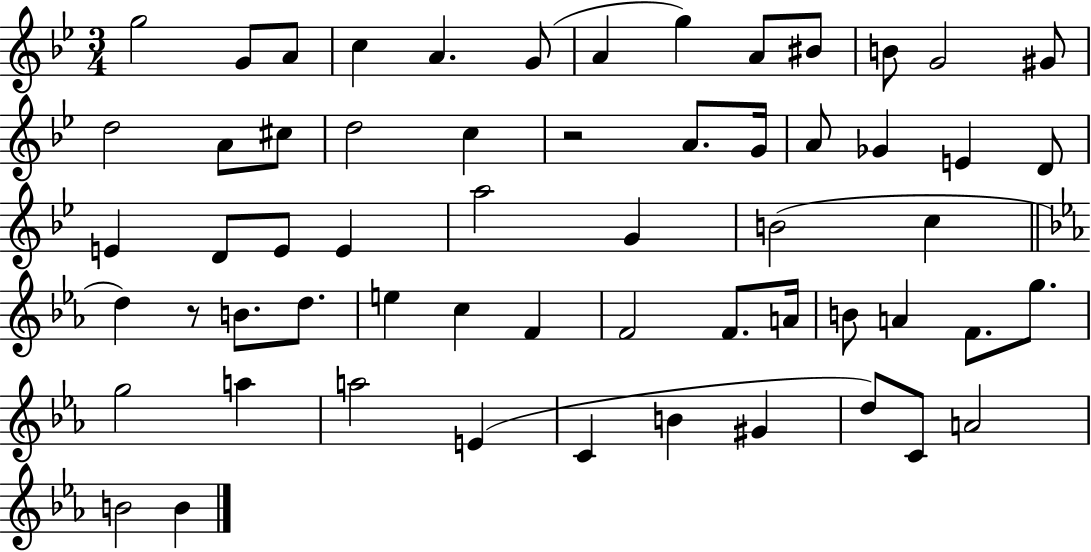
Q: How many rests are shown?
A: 2